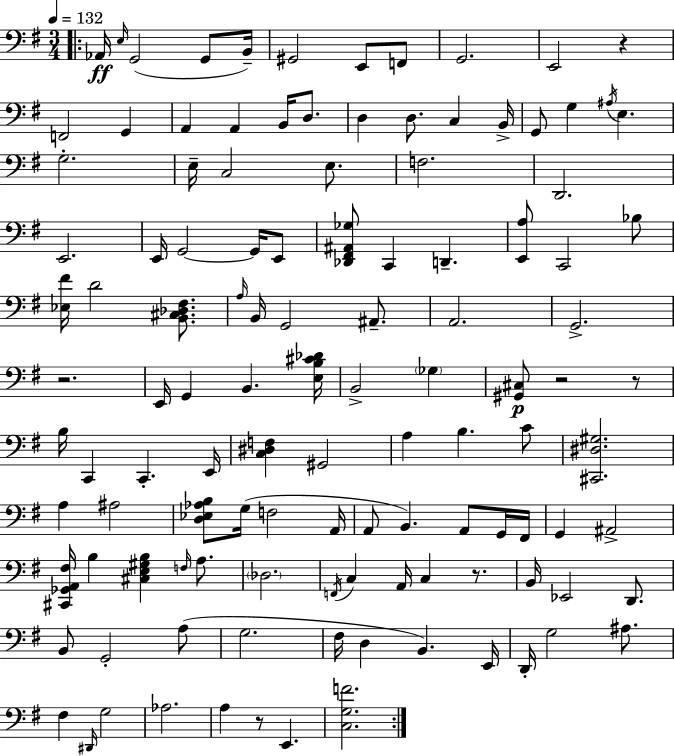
{
  \clef bass
  \numericTimeSignature
  \time 3/4
  \key e \minor
  \tempo 4 = 132
  \repeat volta 2 { \bar ".|:" aes,16\ff \grace { e16 }( g,2 g,8 b,16--) | gis,2 e,8 f,8 | g,2. | e,2 r4 | \break f,2 g,4 | a,4 a,4 b,16 d8. | d4 d8. c4 b,16-> | g,8 g4 \acciaccatura { ais16 } e4. | \break g2.-. | e16-- c2 e8. | f2. | d,2. | \break e,2. | e,16 g,2~ g,16 e,8 | <des, fis, ais, ges>8 c,4 d,4.-- | <e, a>8 c,2 bes8 | \break <ees fis'>16 d'2 <b, cis des fis>8. | \grace { a16 } b,16 g,2 ais,8.-- | a,2. | g,2.-> | \break r2. | e,16 g,4 b,4. <e b cis' des'>16 | b,2-> \parenthesize ges4 | <gis, cis>8\p r2 r8 | \break b16 c,4 c,4.-. e,16 | <c dis f>4 gis,2 | a4 b4. c'8 | <cis, dis gis>2. | \break a4 ais2 | <d ees aes b>8 g16( f2 a,16 | a,8 b,4.) a,8 g,16 fis,16 | g,4 ais,2-> | \break <cis, ges, a, fis>16 b4 <cis e gis b>4 \grace { f16 } a8. | \parenthesize des2. | \acciaccatura { f,16 } c4 a,16 c4 r8. | b,16 ees,2 d,8. | \break b,8 g,2-. a8( | g2. | fis16 d4 b,4.) e,16 | d,16-. g2 ais8. | \break fis4 \grace { dis,16 } g2 | aes2. | a4 r8 e,4. | <c g f'>2. | \break }
}